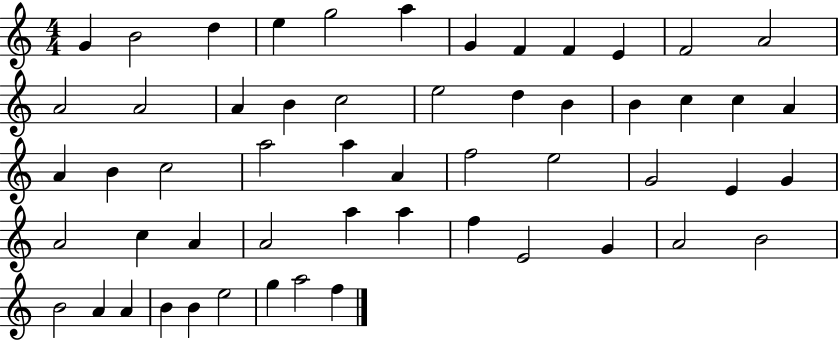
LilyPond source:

{
  \clef treble
  \numericTimeSignature
  \time 4/4
  \key c \major
  g'4 b'2 d''4 | e''4 g''2 a''4 | g'4 f'4 f'4 e'4 | f'2 a'2 | \break a'2 a'2 | a'4 b'4 c''2 | e''2 d''4 b'4 | b'4 c''4 c''4 a'4 | \break a'4 b'4 c''2 | a''2 a''4 a'4 | f''2 e''2 | g'2 e'4 g'4 | \break a'2 c''4 a'4 | a'2 a''4 a''4 | f''4 e'2 g'4 | a'2 b'2 | \break b'2 a'4 a'4 | b'4 b'4 e''2 | g''4 a''2 f''4 | \bar "|."
}